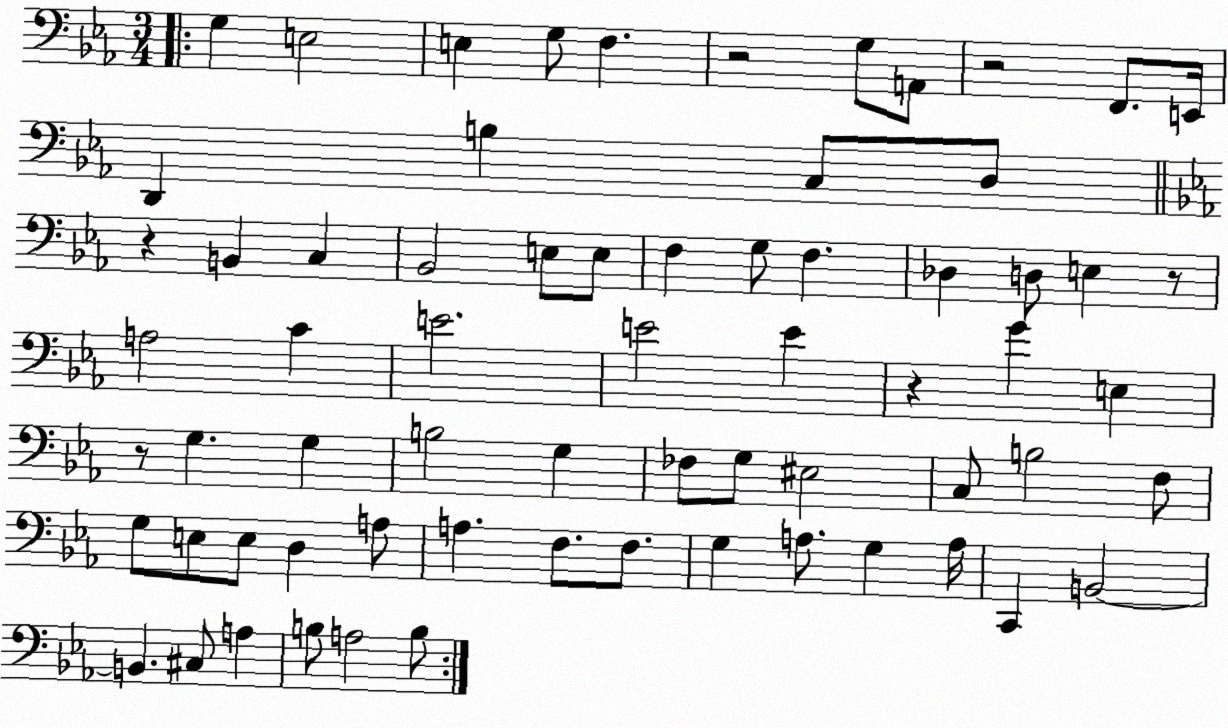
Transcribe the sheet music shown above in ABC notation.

X:1
T:
M:3/4
L:1/8
K:Eb clef=bass
|: G,2 =E,4 | =E,2 G, F,3 | z4 G, =A,, | z4 F,,3/2 =E,,/2 |
D,,2 =B,2 C, D, ||
K:Eb clef=bass
z2 =B,,2 C,2 | B,,4 =E, =E, | F,2 G, F,3 | _D,2 =D, =E,2 z |
=A,4 C2 | =E6 | =E4 =E2 | z2 G2 =E,2 |
z G,3 G,2 | =B,4 G,2 | _F, G, ^E,4 | C, =B,4 F, |
G, =E, =E, D,2 =A, | =A,3 F,3/2 F,3/2 | G,2 =A,3/2 G,2 =A,/2 | C,,2 =B,,4- |
=B,,3 ^C, =A,2 | =B, =A,4 =B, :|